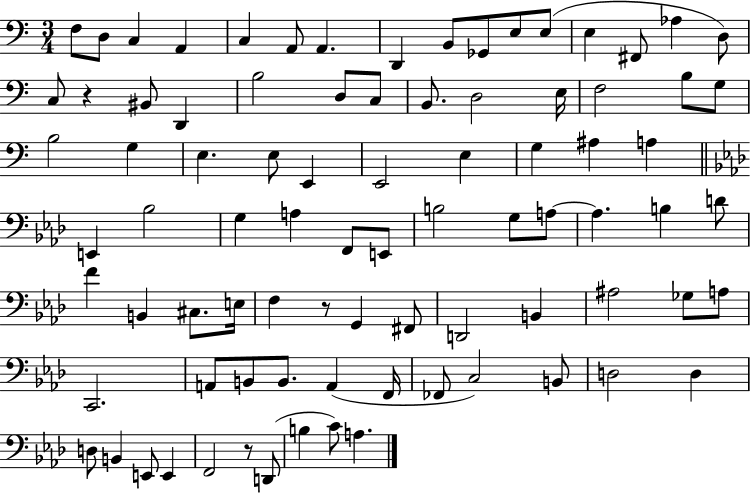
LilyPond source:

{
  \clef bass
  \numericTimeSignature
  \time 3/4
  \key c \major
  f8 d8 c4 a,4 | c4 a,8 a,4. | d,4 b,8 ges,8 e8 e8( | e4 fis,8 aes4 d8) | \break c8 r4 bis,8 d,4 | b2 d8 c8 | b,8. d2 e16 | f2 b8 g8 | \break b2 g4 | e4. e8 e,4 | e,2 e4 | g4 ais4 a4 | \break \bar "||" \break \key f \minor e,4 bes2 | g4 a4 f,8 e,8 | b2 g8 a8~ | a4. b4 d'8 | \break f'4 b,4 cis8. e16 | f4 r8 g,4 fis,8 | d,2 b,4 | ais2 ges8 a8 | \break c,2. | a,8 b,8 b,8. a,4( f,16 | fes,8 c2) b,8 | d2 d4 | \break d8 b,4 e,8 e,4 | f,2 r8 d,8( | b4 c'8) a4. | \bar "|."
}